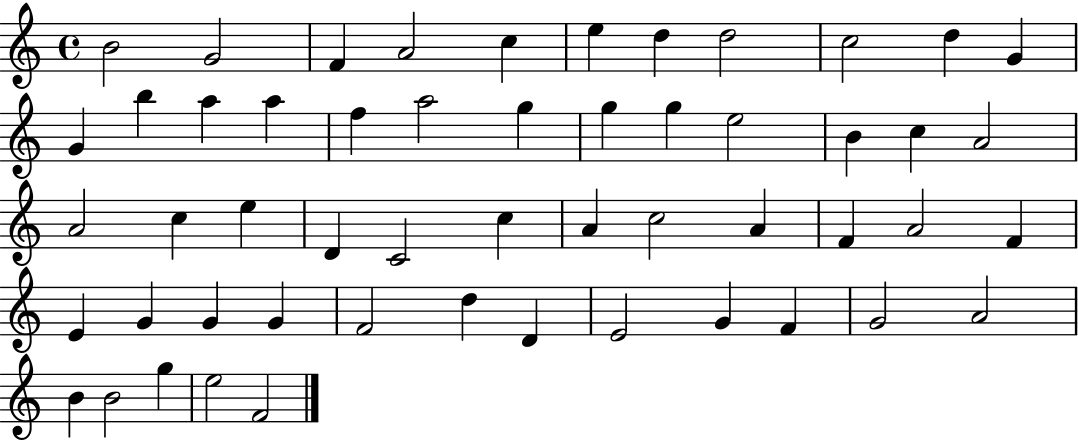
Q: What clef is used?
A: treble